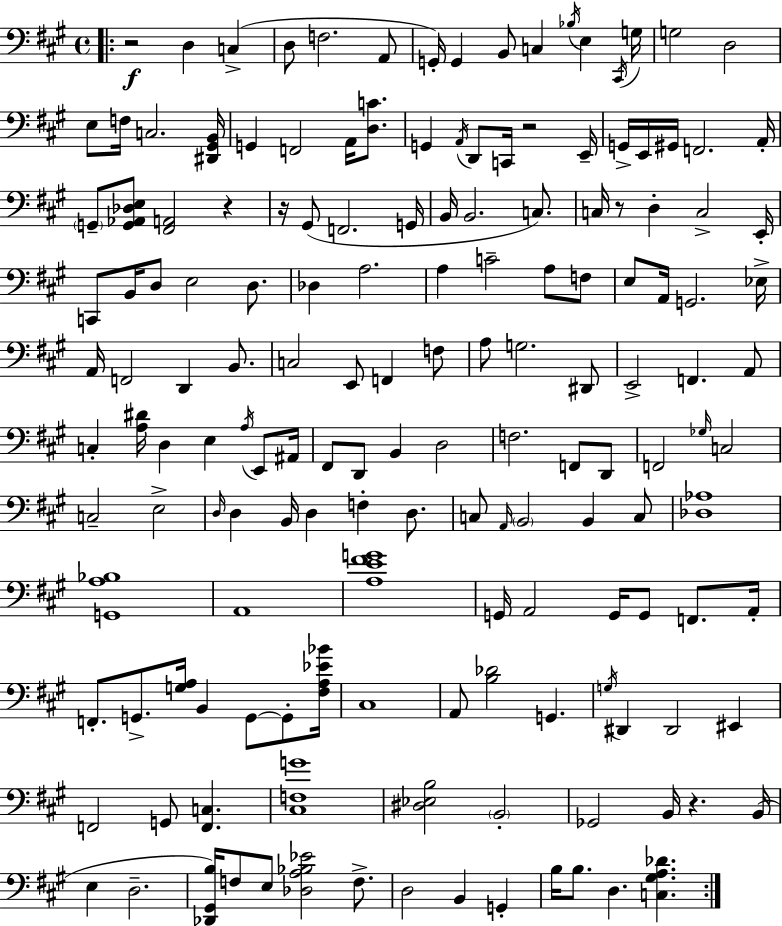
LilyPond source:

{
  \clef bass
  \time 4/4
  \defaultTimeSignature
  \key a \major
  \repeat volta 2 { \bar ".|:" r2\f d4 c4->( | d8 f2. a,8 | g,16-.) g,4 b,8 c4 \acciaccatura { bes16 } e4 \acciaccatura { cis,16 } g16 | g2 d2 | \break e8 f16 c2. <dis, gis, b,>16 | g,4 f,2 a,16 <d c'>8. | g,4 \acciaccatura { a,16 } d,8 c,16 r2 e,16-- | g,16-> e,16 gis,16 f,2. a,16-. | \break \parenthesize g,8-- <g, aes, des e>8 <fis, a,>2 r4 | r16 gis,8( f,2. g,16 | b,16 b,2. c8.) | c16 r8 d4-. c2-> e,16-. | \break c,8 b,16 d8 e2 d8. | des4 a2. | a4 c'2-- a8 f8 | e8 a,16 g,2. ees16-> | \break a,16 f,2 d,4 b,8. | c2 e,8 f,4 f8 | a8 g2. dis,8 | e,2-> f,4. a,8 | \break c4-. <a dis'>16 d4 e4 \acciaccatura { a16 } e,8 ais,16 | fis,8 d,8 b,4 d2 | f2. f,8 d,8 | f,2 \grace { ges16 } c2 | \break c2-- e2-> | \grace { d16 } d4 b,16 d4 f4-. d8. | c8 \grace { a,16 } \parenthesize b,2 b,4 c8 | <des aes>1 | \break <g, a bes>1 | a,1 | <a e' fis' g'>1 | g,16 a,2 g,16 g,8 f,8. a,16-. | \break f,8.-. g,8.-> <g a>16 b,4 g,8~ g,8-. <fis a ees' bes'>16 | cis1 | a,8 <b des'>2 g,4. | \acciaccatura { g16 } dis,4 dis,2 eis,4 | \break f,2 g,8 <f, c>4. | <cis f g'>1 | <dis ees b>2 \parenthesize b,2-. | ges,2 b,16 r4. b,16( | \break e4 d2.-- | <des, gis, b>16) f8 e8 <des a bes ees'>2 f8.-> | d2 b,4 g,4-. | b16 b8. d4. <c gis a des'>4. | \break }
}